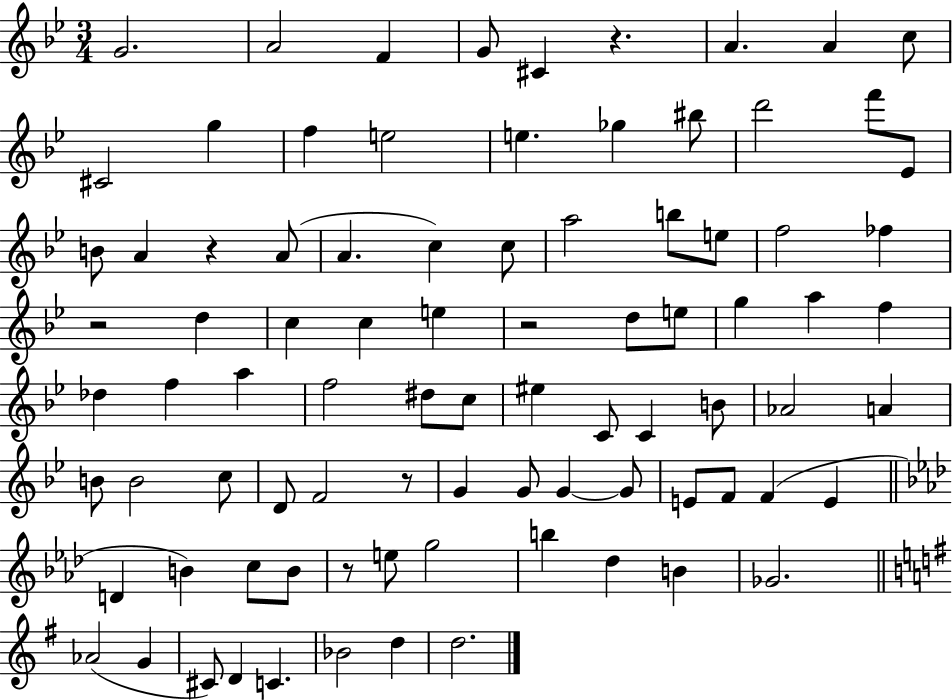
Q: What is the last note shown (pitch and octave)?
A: D5